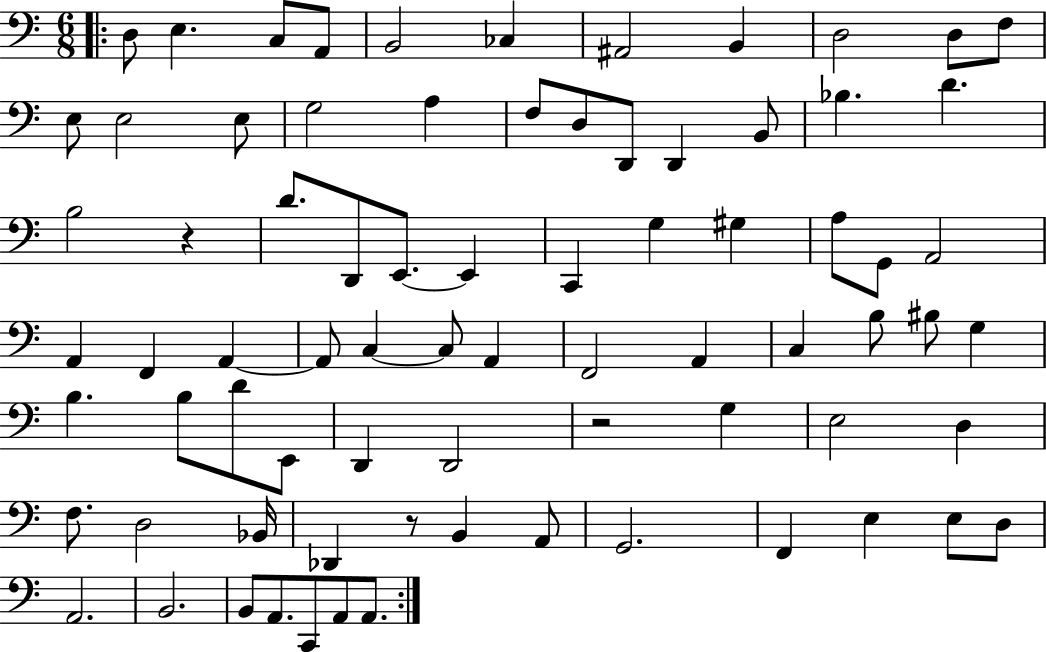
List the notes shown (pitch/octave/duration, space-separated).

D3/e E3/q. C3/e A2/e B2/h Cb3/q A#2/h B2/q D3/h D3/e F3/e E3/e E3/h E3/e G3/h A3/q F3/e D3/e D2/e D2/q B2/e Bb3/q. D4/q. B3/h R/q D4/e. D2/e E2/e. E2/q C2/q G3/q G#3/q A3/e G2/e A2/h A2/q F2/q A2/q A2/e C3/q C3/e A2/q F2/h A2/q C3/q B3/e B#3/e G3/q B3/q. B3/e D4/e E2/e D2/q D2/h R/h G3/q E3/h D3/q F3/e. D3/h Bb2/s Db2/q R/e B2/q A2/e G2/h. F2/q E3/q E3/e D3/e A2/h. B2/h. B2/e A2/e. C2/e A2/e A2/e.